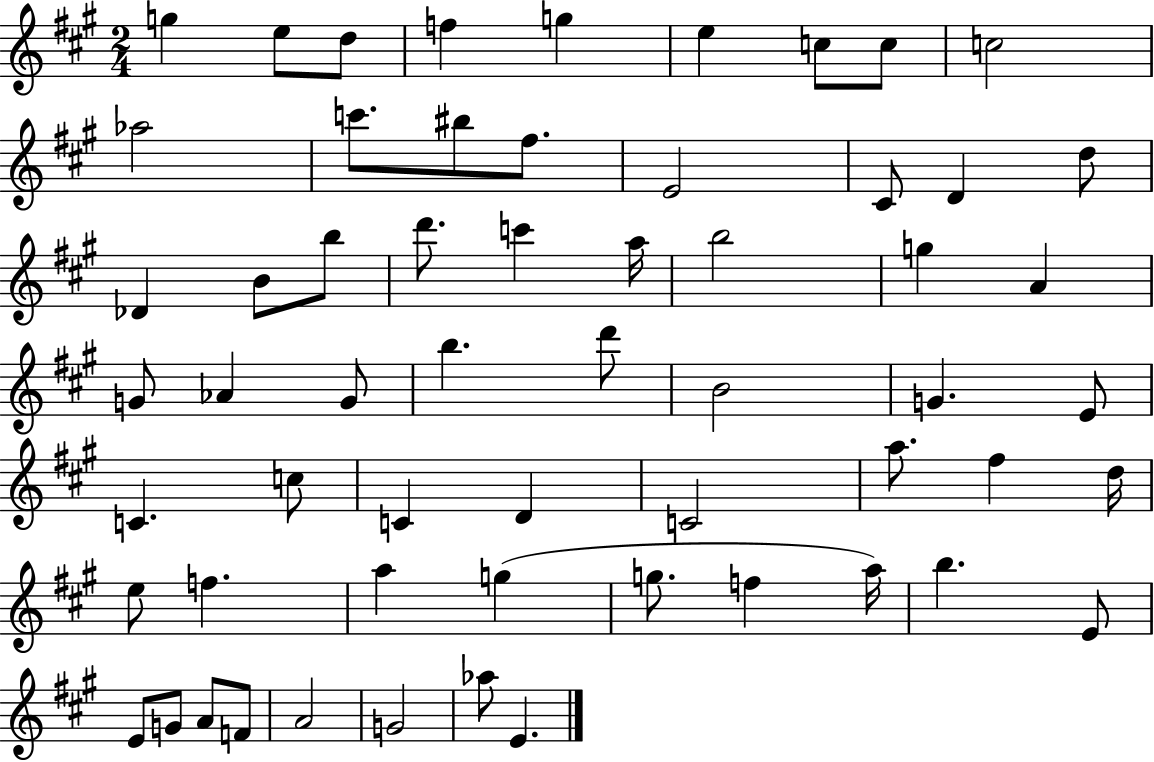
{
  \clef treble
  \numericTimeSignature
  \time 2/4
  \key a \major
  g''4 e''8 d''8 | f''4 g''4 | e''4 c''8 c''8 | c''2 | \break aes''2 | c'''8. bis''8 fis''8. | e'2 | cis'8 d'4 d''8 | \break des'4 b'8 b''8 | d'''8. c'''4 a''16 | b''2 | g''4 a'4 | \break g'8 aes'4 g'8 | b''4. d'''8 | b'2 | g'4. e'8 | \break c'4. c''8 | c'4 d'4 | c'2 | a''8. fis''4 d''16 | \break e''8 f''4. | a''4 g''4( | g''8. f''4 a''16) | b''4. e'8 | \break e'8 g'8 a'8 f'8 | a'2 | g'2 | aes''8 e'4. | \break \bar "|."
}